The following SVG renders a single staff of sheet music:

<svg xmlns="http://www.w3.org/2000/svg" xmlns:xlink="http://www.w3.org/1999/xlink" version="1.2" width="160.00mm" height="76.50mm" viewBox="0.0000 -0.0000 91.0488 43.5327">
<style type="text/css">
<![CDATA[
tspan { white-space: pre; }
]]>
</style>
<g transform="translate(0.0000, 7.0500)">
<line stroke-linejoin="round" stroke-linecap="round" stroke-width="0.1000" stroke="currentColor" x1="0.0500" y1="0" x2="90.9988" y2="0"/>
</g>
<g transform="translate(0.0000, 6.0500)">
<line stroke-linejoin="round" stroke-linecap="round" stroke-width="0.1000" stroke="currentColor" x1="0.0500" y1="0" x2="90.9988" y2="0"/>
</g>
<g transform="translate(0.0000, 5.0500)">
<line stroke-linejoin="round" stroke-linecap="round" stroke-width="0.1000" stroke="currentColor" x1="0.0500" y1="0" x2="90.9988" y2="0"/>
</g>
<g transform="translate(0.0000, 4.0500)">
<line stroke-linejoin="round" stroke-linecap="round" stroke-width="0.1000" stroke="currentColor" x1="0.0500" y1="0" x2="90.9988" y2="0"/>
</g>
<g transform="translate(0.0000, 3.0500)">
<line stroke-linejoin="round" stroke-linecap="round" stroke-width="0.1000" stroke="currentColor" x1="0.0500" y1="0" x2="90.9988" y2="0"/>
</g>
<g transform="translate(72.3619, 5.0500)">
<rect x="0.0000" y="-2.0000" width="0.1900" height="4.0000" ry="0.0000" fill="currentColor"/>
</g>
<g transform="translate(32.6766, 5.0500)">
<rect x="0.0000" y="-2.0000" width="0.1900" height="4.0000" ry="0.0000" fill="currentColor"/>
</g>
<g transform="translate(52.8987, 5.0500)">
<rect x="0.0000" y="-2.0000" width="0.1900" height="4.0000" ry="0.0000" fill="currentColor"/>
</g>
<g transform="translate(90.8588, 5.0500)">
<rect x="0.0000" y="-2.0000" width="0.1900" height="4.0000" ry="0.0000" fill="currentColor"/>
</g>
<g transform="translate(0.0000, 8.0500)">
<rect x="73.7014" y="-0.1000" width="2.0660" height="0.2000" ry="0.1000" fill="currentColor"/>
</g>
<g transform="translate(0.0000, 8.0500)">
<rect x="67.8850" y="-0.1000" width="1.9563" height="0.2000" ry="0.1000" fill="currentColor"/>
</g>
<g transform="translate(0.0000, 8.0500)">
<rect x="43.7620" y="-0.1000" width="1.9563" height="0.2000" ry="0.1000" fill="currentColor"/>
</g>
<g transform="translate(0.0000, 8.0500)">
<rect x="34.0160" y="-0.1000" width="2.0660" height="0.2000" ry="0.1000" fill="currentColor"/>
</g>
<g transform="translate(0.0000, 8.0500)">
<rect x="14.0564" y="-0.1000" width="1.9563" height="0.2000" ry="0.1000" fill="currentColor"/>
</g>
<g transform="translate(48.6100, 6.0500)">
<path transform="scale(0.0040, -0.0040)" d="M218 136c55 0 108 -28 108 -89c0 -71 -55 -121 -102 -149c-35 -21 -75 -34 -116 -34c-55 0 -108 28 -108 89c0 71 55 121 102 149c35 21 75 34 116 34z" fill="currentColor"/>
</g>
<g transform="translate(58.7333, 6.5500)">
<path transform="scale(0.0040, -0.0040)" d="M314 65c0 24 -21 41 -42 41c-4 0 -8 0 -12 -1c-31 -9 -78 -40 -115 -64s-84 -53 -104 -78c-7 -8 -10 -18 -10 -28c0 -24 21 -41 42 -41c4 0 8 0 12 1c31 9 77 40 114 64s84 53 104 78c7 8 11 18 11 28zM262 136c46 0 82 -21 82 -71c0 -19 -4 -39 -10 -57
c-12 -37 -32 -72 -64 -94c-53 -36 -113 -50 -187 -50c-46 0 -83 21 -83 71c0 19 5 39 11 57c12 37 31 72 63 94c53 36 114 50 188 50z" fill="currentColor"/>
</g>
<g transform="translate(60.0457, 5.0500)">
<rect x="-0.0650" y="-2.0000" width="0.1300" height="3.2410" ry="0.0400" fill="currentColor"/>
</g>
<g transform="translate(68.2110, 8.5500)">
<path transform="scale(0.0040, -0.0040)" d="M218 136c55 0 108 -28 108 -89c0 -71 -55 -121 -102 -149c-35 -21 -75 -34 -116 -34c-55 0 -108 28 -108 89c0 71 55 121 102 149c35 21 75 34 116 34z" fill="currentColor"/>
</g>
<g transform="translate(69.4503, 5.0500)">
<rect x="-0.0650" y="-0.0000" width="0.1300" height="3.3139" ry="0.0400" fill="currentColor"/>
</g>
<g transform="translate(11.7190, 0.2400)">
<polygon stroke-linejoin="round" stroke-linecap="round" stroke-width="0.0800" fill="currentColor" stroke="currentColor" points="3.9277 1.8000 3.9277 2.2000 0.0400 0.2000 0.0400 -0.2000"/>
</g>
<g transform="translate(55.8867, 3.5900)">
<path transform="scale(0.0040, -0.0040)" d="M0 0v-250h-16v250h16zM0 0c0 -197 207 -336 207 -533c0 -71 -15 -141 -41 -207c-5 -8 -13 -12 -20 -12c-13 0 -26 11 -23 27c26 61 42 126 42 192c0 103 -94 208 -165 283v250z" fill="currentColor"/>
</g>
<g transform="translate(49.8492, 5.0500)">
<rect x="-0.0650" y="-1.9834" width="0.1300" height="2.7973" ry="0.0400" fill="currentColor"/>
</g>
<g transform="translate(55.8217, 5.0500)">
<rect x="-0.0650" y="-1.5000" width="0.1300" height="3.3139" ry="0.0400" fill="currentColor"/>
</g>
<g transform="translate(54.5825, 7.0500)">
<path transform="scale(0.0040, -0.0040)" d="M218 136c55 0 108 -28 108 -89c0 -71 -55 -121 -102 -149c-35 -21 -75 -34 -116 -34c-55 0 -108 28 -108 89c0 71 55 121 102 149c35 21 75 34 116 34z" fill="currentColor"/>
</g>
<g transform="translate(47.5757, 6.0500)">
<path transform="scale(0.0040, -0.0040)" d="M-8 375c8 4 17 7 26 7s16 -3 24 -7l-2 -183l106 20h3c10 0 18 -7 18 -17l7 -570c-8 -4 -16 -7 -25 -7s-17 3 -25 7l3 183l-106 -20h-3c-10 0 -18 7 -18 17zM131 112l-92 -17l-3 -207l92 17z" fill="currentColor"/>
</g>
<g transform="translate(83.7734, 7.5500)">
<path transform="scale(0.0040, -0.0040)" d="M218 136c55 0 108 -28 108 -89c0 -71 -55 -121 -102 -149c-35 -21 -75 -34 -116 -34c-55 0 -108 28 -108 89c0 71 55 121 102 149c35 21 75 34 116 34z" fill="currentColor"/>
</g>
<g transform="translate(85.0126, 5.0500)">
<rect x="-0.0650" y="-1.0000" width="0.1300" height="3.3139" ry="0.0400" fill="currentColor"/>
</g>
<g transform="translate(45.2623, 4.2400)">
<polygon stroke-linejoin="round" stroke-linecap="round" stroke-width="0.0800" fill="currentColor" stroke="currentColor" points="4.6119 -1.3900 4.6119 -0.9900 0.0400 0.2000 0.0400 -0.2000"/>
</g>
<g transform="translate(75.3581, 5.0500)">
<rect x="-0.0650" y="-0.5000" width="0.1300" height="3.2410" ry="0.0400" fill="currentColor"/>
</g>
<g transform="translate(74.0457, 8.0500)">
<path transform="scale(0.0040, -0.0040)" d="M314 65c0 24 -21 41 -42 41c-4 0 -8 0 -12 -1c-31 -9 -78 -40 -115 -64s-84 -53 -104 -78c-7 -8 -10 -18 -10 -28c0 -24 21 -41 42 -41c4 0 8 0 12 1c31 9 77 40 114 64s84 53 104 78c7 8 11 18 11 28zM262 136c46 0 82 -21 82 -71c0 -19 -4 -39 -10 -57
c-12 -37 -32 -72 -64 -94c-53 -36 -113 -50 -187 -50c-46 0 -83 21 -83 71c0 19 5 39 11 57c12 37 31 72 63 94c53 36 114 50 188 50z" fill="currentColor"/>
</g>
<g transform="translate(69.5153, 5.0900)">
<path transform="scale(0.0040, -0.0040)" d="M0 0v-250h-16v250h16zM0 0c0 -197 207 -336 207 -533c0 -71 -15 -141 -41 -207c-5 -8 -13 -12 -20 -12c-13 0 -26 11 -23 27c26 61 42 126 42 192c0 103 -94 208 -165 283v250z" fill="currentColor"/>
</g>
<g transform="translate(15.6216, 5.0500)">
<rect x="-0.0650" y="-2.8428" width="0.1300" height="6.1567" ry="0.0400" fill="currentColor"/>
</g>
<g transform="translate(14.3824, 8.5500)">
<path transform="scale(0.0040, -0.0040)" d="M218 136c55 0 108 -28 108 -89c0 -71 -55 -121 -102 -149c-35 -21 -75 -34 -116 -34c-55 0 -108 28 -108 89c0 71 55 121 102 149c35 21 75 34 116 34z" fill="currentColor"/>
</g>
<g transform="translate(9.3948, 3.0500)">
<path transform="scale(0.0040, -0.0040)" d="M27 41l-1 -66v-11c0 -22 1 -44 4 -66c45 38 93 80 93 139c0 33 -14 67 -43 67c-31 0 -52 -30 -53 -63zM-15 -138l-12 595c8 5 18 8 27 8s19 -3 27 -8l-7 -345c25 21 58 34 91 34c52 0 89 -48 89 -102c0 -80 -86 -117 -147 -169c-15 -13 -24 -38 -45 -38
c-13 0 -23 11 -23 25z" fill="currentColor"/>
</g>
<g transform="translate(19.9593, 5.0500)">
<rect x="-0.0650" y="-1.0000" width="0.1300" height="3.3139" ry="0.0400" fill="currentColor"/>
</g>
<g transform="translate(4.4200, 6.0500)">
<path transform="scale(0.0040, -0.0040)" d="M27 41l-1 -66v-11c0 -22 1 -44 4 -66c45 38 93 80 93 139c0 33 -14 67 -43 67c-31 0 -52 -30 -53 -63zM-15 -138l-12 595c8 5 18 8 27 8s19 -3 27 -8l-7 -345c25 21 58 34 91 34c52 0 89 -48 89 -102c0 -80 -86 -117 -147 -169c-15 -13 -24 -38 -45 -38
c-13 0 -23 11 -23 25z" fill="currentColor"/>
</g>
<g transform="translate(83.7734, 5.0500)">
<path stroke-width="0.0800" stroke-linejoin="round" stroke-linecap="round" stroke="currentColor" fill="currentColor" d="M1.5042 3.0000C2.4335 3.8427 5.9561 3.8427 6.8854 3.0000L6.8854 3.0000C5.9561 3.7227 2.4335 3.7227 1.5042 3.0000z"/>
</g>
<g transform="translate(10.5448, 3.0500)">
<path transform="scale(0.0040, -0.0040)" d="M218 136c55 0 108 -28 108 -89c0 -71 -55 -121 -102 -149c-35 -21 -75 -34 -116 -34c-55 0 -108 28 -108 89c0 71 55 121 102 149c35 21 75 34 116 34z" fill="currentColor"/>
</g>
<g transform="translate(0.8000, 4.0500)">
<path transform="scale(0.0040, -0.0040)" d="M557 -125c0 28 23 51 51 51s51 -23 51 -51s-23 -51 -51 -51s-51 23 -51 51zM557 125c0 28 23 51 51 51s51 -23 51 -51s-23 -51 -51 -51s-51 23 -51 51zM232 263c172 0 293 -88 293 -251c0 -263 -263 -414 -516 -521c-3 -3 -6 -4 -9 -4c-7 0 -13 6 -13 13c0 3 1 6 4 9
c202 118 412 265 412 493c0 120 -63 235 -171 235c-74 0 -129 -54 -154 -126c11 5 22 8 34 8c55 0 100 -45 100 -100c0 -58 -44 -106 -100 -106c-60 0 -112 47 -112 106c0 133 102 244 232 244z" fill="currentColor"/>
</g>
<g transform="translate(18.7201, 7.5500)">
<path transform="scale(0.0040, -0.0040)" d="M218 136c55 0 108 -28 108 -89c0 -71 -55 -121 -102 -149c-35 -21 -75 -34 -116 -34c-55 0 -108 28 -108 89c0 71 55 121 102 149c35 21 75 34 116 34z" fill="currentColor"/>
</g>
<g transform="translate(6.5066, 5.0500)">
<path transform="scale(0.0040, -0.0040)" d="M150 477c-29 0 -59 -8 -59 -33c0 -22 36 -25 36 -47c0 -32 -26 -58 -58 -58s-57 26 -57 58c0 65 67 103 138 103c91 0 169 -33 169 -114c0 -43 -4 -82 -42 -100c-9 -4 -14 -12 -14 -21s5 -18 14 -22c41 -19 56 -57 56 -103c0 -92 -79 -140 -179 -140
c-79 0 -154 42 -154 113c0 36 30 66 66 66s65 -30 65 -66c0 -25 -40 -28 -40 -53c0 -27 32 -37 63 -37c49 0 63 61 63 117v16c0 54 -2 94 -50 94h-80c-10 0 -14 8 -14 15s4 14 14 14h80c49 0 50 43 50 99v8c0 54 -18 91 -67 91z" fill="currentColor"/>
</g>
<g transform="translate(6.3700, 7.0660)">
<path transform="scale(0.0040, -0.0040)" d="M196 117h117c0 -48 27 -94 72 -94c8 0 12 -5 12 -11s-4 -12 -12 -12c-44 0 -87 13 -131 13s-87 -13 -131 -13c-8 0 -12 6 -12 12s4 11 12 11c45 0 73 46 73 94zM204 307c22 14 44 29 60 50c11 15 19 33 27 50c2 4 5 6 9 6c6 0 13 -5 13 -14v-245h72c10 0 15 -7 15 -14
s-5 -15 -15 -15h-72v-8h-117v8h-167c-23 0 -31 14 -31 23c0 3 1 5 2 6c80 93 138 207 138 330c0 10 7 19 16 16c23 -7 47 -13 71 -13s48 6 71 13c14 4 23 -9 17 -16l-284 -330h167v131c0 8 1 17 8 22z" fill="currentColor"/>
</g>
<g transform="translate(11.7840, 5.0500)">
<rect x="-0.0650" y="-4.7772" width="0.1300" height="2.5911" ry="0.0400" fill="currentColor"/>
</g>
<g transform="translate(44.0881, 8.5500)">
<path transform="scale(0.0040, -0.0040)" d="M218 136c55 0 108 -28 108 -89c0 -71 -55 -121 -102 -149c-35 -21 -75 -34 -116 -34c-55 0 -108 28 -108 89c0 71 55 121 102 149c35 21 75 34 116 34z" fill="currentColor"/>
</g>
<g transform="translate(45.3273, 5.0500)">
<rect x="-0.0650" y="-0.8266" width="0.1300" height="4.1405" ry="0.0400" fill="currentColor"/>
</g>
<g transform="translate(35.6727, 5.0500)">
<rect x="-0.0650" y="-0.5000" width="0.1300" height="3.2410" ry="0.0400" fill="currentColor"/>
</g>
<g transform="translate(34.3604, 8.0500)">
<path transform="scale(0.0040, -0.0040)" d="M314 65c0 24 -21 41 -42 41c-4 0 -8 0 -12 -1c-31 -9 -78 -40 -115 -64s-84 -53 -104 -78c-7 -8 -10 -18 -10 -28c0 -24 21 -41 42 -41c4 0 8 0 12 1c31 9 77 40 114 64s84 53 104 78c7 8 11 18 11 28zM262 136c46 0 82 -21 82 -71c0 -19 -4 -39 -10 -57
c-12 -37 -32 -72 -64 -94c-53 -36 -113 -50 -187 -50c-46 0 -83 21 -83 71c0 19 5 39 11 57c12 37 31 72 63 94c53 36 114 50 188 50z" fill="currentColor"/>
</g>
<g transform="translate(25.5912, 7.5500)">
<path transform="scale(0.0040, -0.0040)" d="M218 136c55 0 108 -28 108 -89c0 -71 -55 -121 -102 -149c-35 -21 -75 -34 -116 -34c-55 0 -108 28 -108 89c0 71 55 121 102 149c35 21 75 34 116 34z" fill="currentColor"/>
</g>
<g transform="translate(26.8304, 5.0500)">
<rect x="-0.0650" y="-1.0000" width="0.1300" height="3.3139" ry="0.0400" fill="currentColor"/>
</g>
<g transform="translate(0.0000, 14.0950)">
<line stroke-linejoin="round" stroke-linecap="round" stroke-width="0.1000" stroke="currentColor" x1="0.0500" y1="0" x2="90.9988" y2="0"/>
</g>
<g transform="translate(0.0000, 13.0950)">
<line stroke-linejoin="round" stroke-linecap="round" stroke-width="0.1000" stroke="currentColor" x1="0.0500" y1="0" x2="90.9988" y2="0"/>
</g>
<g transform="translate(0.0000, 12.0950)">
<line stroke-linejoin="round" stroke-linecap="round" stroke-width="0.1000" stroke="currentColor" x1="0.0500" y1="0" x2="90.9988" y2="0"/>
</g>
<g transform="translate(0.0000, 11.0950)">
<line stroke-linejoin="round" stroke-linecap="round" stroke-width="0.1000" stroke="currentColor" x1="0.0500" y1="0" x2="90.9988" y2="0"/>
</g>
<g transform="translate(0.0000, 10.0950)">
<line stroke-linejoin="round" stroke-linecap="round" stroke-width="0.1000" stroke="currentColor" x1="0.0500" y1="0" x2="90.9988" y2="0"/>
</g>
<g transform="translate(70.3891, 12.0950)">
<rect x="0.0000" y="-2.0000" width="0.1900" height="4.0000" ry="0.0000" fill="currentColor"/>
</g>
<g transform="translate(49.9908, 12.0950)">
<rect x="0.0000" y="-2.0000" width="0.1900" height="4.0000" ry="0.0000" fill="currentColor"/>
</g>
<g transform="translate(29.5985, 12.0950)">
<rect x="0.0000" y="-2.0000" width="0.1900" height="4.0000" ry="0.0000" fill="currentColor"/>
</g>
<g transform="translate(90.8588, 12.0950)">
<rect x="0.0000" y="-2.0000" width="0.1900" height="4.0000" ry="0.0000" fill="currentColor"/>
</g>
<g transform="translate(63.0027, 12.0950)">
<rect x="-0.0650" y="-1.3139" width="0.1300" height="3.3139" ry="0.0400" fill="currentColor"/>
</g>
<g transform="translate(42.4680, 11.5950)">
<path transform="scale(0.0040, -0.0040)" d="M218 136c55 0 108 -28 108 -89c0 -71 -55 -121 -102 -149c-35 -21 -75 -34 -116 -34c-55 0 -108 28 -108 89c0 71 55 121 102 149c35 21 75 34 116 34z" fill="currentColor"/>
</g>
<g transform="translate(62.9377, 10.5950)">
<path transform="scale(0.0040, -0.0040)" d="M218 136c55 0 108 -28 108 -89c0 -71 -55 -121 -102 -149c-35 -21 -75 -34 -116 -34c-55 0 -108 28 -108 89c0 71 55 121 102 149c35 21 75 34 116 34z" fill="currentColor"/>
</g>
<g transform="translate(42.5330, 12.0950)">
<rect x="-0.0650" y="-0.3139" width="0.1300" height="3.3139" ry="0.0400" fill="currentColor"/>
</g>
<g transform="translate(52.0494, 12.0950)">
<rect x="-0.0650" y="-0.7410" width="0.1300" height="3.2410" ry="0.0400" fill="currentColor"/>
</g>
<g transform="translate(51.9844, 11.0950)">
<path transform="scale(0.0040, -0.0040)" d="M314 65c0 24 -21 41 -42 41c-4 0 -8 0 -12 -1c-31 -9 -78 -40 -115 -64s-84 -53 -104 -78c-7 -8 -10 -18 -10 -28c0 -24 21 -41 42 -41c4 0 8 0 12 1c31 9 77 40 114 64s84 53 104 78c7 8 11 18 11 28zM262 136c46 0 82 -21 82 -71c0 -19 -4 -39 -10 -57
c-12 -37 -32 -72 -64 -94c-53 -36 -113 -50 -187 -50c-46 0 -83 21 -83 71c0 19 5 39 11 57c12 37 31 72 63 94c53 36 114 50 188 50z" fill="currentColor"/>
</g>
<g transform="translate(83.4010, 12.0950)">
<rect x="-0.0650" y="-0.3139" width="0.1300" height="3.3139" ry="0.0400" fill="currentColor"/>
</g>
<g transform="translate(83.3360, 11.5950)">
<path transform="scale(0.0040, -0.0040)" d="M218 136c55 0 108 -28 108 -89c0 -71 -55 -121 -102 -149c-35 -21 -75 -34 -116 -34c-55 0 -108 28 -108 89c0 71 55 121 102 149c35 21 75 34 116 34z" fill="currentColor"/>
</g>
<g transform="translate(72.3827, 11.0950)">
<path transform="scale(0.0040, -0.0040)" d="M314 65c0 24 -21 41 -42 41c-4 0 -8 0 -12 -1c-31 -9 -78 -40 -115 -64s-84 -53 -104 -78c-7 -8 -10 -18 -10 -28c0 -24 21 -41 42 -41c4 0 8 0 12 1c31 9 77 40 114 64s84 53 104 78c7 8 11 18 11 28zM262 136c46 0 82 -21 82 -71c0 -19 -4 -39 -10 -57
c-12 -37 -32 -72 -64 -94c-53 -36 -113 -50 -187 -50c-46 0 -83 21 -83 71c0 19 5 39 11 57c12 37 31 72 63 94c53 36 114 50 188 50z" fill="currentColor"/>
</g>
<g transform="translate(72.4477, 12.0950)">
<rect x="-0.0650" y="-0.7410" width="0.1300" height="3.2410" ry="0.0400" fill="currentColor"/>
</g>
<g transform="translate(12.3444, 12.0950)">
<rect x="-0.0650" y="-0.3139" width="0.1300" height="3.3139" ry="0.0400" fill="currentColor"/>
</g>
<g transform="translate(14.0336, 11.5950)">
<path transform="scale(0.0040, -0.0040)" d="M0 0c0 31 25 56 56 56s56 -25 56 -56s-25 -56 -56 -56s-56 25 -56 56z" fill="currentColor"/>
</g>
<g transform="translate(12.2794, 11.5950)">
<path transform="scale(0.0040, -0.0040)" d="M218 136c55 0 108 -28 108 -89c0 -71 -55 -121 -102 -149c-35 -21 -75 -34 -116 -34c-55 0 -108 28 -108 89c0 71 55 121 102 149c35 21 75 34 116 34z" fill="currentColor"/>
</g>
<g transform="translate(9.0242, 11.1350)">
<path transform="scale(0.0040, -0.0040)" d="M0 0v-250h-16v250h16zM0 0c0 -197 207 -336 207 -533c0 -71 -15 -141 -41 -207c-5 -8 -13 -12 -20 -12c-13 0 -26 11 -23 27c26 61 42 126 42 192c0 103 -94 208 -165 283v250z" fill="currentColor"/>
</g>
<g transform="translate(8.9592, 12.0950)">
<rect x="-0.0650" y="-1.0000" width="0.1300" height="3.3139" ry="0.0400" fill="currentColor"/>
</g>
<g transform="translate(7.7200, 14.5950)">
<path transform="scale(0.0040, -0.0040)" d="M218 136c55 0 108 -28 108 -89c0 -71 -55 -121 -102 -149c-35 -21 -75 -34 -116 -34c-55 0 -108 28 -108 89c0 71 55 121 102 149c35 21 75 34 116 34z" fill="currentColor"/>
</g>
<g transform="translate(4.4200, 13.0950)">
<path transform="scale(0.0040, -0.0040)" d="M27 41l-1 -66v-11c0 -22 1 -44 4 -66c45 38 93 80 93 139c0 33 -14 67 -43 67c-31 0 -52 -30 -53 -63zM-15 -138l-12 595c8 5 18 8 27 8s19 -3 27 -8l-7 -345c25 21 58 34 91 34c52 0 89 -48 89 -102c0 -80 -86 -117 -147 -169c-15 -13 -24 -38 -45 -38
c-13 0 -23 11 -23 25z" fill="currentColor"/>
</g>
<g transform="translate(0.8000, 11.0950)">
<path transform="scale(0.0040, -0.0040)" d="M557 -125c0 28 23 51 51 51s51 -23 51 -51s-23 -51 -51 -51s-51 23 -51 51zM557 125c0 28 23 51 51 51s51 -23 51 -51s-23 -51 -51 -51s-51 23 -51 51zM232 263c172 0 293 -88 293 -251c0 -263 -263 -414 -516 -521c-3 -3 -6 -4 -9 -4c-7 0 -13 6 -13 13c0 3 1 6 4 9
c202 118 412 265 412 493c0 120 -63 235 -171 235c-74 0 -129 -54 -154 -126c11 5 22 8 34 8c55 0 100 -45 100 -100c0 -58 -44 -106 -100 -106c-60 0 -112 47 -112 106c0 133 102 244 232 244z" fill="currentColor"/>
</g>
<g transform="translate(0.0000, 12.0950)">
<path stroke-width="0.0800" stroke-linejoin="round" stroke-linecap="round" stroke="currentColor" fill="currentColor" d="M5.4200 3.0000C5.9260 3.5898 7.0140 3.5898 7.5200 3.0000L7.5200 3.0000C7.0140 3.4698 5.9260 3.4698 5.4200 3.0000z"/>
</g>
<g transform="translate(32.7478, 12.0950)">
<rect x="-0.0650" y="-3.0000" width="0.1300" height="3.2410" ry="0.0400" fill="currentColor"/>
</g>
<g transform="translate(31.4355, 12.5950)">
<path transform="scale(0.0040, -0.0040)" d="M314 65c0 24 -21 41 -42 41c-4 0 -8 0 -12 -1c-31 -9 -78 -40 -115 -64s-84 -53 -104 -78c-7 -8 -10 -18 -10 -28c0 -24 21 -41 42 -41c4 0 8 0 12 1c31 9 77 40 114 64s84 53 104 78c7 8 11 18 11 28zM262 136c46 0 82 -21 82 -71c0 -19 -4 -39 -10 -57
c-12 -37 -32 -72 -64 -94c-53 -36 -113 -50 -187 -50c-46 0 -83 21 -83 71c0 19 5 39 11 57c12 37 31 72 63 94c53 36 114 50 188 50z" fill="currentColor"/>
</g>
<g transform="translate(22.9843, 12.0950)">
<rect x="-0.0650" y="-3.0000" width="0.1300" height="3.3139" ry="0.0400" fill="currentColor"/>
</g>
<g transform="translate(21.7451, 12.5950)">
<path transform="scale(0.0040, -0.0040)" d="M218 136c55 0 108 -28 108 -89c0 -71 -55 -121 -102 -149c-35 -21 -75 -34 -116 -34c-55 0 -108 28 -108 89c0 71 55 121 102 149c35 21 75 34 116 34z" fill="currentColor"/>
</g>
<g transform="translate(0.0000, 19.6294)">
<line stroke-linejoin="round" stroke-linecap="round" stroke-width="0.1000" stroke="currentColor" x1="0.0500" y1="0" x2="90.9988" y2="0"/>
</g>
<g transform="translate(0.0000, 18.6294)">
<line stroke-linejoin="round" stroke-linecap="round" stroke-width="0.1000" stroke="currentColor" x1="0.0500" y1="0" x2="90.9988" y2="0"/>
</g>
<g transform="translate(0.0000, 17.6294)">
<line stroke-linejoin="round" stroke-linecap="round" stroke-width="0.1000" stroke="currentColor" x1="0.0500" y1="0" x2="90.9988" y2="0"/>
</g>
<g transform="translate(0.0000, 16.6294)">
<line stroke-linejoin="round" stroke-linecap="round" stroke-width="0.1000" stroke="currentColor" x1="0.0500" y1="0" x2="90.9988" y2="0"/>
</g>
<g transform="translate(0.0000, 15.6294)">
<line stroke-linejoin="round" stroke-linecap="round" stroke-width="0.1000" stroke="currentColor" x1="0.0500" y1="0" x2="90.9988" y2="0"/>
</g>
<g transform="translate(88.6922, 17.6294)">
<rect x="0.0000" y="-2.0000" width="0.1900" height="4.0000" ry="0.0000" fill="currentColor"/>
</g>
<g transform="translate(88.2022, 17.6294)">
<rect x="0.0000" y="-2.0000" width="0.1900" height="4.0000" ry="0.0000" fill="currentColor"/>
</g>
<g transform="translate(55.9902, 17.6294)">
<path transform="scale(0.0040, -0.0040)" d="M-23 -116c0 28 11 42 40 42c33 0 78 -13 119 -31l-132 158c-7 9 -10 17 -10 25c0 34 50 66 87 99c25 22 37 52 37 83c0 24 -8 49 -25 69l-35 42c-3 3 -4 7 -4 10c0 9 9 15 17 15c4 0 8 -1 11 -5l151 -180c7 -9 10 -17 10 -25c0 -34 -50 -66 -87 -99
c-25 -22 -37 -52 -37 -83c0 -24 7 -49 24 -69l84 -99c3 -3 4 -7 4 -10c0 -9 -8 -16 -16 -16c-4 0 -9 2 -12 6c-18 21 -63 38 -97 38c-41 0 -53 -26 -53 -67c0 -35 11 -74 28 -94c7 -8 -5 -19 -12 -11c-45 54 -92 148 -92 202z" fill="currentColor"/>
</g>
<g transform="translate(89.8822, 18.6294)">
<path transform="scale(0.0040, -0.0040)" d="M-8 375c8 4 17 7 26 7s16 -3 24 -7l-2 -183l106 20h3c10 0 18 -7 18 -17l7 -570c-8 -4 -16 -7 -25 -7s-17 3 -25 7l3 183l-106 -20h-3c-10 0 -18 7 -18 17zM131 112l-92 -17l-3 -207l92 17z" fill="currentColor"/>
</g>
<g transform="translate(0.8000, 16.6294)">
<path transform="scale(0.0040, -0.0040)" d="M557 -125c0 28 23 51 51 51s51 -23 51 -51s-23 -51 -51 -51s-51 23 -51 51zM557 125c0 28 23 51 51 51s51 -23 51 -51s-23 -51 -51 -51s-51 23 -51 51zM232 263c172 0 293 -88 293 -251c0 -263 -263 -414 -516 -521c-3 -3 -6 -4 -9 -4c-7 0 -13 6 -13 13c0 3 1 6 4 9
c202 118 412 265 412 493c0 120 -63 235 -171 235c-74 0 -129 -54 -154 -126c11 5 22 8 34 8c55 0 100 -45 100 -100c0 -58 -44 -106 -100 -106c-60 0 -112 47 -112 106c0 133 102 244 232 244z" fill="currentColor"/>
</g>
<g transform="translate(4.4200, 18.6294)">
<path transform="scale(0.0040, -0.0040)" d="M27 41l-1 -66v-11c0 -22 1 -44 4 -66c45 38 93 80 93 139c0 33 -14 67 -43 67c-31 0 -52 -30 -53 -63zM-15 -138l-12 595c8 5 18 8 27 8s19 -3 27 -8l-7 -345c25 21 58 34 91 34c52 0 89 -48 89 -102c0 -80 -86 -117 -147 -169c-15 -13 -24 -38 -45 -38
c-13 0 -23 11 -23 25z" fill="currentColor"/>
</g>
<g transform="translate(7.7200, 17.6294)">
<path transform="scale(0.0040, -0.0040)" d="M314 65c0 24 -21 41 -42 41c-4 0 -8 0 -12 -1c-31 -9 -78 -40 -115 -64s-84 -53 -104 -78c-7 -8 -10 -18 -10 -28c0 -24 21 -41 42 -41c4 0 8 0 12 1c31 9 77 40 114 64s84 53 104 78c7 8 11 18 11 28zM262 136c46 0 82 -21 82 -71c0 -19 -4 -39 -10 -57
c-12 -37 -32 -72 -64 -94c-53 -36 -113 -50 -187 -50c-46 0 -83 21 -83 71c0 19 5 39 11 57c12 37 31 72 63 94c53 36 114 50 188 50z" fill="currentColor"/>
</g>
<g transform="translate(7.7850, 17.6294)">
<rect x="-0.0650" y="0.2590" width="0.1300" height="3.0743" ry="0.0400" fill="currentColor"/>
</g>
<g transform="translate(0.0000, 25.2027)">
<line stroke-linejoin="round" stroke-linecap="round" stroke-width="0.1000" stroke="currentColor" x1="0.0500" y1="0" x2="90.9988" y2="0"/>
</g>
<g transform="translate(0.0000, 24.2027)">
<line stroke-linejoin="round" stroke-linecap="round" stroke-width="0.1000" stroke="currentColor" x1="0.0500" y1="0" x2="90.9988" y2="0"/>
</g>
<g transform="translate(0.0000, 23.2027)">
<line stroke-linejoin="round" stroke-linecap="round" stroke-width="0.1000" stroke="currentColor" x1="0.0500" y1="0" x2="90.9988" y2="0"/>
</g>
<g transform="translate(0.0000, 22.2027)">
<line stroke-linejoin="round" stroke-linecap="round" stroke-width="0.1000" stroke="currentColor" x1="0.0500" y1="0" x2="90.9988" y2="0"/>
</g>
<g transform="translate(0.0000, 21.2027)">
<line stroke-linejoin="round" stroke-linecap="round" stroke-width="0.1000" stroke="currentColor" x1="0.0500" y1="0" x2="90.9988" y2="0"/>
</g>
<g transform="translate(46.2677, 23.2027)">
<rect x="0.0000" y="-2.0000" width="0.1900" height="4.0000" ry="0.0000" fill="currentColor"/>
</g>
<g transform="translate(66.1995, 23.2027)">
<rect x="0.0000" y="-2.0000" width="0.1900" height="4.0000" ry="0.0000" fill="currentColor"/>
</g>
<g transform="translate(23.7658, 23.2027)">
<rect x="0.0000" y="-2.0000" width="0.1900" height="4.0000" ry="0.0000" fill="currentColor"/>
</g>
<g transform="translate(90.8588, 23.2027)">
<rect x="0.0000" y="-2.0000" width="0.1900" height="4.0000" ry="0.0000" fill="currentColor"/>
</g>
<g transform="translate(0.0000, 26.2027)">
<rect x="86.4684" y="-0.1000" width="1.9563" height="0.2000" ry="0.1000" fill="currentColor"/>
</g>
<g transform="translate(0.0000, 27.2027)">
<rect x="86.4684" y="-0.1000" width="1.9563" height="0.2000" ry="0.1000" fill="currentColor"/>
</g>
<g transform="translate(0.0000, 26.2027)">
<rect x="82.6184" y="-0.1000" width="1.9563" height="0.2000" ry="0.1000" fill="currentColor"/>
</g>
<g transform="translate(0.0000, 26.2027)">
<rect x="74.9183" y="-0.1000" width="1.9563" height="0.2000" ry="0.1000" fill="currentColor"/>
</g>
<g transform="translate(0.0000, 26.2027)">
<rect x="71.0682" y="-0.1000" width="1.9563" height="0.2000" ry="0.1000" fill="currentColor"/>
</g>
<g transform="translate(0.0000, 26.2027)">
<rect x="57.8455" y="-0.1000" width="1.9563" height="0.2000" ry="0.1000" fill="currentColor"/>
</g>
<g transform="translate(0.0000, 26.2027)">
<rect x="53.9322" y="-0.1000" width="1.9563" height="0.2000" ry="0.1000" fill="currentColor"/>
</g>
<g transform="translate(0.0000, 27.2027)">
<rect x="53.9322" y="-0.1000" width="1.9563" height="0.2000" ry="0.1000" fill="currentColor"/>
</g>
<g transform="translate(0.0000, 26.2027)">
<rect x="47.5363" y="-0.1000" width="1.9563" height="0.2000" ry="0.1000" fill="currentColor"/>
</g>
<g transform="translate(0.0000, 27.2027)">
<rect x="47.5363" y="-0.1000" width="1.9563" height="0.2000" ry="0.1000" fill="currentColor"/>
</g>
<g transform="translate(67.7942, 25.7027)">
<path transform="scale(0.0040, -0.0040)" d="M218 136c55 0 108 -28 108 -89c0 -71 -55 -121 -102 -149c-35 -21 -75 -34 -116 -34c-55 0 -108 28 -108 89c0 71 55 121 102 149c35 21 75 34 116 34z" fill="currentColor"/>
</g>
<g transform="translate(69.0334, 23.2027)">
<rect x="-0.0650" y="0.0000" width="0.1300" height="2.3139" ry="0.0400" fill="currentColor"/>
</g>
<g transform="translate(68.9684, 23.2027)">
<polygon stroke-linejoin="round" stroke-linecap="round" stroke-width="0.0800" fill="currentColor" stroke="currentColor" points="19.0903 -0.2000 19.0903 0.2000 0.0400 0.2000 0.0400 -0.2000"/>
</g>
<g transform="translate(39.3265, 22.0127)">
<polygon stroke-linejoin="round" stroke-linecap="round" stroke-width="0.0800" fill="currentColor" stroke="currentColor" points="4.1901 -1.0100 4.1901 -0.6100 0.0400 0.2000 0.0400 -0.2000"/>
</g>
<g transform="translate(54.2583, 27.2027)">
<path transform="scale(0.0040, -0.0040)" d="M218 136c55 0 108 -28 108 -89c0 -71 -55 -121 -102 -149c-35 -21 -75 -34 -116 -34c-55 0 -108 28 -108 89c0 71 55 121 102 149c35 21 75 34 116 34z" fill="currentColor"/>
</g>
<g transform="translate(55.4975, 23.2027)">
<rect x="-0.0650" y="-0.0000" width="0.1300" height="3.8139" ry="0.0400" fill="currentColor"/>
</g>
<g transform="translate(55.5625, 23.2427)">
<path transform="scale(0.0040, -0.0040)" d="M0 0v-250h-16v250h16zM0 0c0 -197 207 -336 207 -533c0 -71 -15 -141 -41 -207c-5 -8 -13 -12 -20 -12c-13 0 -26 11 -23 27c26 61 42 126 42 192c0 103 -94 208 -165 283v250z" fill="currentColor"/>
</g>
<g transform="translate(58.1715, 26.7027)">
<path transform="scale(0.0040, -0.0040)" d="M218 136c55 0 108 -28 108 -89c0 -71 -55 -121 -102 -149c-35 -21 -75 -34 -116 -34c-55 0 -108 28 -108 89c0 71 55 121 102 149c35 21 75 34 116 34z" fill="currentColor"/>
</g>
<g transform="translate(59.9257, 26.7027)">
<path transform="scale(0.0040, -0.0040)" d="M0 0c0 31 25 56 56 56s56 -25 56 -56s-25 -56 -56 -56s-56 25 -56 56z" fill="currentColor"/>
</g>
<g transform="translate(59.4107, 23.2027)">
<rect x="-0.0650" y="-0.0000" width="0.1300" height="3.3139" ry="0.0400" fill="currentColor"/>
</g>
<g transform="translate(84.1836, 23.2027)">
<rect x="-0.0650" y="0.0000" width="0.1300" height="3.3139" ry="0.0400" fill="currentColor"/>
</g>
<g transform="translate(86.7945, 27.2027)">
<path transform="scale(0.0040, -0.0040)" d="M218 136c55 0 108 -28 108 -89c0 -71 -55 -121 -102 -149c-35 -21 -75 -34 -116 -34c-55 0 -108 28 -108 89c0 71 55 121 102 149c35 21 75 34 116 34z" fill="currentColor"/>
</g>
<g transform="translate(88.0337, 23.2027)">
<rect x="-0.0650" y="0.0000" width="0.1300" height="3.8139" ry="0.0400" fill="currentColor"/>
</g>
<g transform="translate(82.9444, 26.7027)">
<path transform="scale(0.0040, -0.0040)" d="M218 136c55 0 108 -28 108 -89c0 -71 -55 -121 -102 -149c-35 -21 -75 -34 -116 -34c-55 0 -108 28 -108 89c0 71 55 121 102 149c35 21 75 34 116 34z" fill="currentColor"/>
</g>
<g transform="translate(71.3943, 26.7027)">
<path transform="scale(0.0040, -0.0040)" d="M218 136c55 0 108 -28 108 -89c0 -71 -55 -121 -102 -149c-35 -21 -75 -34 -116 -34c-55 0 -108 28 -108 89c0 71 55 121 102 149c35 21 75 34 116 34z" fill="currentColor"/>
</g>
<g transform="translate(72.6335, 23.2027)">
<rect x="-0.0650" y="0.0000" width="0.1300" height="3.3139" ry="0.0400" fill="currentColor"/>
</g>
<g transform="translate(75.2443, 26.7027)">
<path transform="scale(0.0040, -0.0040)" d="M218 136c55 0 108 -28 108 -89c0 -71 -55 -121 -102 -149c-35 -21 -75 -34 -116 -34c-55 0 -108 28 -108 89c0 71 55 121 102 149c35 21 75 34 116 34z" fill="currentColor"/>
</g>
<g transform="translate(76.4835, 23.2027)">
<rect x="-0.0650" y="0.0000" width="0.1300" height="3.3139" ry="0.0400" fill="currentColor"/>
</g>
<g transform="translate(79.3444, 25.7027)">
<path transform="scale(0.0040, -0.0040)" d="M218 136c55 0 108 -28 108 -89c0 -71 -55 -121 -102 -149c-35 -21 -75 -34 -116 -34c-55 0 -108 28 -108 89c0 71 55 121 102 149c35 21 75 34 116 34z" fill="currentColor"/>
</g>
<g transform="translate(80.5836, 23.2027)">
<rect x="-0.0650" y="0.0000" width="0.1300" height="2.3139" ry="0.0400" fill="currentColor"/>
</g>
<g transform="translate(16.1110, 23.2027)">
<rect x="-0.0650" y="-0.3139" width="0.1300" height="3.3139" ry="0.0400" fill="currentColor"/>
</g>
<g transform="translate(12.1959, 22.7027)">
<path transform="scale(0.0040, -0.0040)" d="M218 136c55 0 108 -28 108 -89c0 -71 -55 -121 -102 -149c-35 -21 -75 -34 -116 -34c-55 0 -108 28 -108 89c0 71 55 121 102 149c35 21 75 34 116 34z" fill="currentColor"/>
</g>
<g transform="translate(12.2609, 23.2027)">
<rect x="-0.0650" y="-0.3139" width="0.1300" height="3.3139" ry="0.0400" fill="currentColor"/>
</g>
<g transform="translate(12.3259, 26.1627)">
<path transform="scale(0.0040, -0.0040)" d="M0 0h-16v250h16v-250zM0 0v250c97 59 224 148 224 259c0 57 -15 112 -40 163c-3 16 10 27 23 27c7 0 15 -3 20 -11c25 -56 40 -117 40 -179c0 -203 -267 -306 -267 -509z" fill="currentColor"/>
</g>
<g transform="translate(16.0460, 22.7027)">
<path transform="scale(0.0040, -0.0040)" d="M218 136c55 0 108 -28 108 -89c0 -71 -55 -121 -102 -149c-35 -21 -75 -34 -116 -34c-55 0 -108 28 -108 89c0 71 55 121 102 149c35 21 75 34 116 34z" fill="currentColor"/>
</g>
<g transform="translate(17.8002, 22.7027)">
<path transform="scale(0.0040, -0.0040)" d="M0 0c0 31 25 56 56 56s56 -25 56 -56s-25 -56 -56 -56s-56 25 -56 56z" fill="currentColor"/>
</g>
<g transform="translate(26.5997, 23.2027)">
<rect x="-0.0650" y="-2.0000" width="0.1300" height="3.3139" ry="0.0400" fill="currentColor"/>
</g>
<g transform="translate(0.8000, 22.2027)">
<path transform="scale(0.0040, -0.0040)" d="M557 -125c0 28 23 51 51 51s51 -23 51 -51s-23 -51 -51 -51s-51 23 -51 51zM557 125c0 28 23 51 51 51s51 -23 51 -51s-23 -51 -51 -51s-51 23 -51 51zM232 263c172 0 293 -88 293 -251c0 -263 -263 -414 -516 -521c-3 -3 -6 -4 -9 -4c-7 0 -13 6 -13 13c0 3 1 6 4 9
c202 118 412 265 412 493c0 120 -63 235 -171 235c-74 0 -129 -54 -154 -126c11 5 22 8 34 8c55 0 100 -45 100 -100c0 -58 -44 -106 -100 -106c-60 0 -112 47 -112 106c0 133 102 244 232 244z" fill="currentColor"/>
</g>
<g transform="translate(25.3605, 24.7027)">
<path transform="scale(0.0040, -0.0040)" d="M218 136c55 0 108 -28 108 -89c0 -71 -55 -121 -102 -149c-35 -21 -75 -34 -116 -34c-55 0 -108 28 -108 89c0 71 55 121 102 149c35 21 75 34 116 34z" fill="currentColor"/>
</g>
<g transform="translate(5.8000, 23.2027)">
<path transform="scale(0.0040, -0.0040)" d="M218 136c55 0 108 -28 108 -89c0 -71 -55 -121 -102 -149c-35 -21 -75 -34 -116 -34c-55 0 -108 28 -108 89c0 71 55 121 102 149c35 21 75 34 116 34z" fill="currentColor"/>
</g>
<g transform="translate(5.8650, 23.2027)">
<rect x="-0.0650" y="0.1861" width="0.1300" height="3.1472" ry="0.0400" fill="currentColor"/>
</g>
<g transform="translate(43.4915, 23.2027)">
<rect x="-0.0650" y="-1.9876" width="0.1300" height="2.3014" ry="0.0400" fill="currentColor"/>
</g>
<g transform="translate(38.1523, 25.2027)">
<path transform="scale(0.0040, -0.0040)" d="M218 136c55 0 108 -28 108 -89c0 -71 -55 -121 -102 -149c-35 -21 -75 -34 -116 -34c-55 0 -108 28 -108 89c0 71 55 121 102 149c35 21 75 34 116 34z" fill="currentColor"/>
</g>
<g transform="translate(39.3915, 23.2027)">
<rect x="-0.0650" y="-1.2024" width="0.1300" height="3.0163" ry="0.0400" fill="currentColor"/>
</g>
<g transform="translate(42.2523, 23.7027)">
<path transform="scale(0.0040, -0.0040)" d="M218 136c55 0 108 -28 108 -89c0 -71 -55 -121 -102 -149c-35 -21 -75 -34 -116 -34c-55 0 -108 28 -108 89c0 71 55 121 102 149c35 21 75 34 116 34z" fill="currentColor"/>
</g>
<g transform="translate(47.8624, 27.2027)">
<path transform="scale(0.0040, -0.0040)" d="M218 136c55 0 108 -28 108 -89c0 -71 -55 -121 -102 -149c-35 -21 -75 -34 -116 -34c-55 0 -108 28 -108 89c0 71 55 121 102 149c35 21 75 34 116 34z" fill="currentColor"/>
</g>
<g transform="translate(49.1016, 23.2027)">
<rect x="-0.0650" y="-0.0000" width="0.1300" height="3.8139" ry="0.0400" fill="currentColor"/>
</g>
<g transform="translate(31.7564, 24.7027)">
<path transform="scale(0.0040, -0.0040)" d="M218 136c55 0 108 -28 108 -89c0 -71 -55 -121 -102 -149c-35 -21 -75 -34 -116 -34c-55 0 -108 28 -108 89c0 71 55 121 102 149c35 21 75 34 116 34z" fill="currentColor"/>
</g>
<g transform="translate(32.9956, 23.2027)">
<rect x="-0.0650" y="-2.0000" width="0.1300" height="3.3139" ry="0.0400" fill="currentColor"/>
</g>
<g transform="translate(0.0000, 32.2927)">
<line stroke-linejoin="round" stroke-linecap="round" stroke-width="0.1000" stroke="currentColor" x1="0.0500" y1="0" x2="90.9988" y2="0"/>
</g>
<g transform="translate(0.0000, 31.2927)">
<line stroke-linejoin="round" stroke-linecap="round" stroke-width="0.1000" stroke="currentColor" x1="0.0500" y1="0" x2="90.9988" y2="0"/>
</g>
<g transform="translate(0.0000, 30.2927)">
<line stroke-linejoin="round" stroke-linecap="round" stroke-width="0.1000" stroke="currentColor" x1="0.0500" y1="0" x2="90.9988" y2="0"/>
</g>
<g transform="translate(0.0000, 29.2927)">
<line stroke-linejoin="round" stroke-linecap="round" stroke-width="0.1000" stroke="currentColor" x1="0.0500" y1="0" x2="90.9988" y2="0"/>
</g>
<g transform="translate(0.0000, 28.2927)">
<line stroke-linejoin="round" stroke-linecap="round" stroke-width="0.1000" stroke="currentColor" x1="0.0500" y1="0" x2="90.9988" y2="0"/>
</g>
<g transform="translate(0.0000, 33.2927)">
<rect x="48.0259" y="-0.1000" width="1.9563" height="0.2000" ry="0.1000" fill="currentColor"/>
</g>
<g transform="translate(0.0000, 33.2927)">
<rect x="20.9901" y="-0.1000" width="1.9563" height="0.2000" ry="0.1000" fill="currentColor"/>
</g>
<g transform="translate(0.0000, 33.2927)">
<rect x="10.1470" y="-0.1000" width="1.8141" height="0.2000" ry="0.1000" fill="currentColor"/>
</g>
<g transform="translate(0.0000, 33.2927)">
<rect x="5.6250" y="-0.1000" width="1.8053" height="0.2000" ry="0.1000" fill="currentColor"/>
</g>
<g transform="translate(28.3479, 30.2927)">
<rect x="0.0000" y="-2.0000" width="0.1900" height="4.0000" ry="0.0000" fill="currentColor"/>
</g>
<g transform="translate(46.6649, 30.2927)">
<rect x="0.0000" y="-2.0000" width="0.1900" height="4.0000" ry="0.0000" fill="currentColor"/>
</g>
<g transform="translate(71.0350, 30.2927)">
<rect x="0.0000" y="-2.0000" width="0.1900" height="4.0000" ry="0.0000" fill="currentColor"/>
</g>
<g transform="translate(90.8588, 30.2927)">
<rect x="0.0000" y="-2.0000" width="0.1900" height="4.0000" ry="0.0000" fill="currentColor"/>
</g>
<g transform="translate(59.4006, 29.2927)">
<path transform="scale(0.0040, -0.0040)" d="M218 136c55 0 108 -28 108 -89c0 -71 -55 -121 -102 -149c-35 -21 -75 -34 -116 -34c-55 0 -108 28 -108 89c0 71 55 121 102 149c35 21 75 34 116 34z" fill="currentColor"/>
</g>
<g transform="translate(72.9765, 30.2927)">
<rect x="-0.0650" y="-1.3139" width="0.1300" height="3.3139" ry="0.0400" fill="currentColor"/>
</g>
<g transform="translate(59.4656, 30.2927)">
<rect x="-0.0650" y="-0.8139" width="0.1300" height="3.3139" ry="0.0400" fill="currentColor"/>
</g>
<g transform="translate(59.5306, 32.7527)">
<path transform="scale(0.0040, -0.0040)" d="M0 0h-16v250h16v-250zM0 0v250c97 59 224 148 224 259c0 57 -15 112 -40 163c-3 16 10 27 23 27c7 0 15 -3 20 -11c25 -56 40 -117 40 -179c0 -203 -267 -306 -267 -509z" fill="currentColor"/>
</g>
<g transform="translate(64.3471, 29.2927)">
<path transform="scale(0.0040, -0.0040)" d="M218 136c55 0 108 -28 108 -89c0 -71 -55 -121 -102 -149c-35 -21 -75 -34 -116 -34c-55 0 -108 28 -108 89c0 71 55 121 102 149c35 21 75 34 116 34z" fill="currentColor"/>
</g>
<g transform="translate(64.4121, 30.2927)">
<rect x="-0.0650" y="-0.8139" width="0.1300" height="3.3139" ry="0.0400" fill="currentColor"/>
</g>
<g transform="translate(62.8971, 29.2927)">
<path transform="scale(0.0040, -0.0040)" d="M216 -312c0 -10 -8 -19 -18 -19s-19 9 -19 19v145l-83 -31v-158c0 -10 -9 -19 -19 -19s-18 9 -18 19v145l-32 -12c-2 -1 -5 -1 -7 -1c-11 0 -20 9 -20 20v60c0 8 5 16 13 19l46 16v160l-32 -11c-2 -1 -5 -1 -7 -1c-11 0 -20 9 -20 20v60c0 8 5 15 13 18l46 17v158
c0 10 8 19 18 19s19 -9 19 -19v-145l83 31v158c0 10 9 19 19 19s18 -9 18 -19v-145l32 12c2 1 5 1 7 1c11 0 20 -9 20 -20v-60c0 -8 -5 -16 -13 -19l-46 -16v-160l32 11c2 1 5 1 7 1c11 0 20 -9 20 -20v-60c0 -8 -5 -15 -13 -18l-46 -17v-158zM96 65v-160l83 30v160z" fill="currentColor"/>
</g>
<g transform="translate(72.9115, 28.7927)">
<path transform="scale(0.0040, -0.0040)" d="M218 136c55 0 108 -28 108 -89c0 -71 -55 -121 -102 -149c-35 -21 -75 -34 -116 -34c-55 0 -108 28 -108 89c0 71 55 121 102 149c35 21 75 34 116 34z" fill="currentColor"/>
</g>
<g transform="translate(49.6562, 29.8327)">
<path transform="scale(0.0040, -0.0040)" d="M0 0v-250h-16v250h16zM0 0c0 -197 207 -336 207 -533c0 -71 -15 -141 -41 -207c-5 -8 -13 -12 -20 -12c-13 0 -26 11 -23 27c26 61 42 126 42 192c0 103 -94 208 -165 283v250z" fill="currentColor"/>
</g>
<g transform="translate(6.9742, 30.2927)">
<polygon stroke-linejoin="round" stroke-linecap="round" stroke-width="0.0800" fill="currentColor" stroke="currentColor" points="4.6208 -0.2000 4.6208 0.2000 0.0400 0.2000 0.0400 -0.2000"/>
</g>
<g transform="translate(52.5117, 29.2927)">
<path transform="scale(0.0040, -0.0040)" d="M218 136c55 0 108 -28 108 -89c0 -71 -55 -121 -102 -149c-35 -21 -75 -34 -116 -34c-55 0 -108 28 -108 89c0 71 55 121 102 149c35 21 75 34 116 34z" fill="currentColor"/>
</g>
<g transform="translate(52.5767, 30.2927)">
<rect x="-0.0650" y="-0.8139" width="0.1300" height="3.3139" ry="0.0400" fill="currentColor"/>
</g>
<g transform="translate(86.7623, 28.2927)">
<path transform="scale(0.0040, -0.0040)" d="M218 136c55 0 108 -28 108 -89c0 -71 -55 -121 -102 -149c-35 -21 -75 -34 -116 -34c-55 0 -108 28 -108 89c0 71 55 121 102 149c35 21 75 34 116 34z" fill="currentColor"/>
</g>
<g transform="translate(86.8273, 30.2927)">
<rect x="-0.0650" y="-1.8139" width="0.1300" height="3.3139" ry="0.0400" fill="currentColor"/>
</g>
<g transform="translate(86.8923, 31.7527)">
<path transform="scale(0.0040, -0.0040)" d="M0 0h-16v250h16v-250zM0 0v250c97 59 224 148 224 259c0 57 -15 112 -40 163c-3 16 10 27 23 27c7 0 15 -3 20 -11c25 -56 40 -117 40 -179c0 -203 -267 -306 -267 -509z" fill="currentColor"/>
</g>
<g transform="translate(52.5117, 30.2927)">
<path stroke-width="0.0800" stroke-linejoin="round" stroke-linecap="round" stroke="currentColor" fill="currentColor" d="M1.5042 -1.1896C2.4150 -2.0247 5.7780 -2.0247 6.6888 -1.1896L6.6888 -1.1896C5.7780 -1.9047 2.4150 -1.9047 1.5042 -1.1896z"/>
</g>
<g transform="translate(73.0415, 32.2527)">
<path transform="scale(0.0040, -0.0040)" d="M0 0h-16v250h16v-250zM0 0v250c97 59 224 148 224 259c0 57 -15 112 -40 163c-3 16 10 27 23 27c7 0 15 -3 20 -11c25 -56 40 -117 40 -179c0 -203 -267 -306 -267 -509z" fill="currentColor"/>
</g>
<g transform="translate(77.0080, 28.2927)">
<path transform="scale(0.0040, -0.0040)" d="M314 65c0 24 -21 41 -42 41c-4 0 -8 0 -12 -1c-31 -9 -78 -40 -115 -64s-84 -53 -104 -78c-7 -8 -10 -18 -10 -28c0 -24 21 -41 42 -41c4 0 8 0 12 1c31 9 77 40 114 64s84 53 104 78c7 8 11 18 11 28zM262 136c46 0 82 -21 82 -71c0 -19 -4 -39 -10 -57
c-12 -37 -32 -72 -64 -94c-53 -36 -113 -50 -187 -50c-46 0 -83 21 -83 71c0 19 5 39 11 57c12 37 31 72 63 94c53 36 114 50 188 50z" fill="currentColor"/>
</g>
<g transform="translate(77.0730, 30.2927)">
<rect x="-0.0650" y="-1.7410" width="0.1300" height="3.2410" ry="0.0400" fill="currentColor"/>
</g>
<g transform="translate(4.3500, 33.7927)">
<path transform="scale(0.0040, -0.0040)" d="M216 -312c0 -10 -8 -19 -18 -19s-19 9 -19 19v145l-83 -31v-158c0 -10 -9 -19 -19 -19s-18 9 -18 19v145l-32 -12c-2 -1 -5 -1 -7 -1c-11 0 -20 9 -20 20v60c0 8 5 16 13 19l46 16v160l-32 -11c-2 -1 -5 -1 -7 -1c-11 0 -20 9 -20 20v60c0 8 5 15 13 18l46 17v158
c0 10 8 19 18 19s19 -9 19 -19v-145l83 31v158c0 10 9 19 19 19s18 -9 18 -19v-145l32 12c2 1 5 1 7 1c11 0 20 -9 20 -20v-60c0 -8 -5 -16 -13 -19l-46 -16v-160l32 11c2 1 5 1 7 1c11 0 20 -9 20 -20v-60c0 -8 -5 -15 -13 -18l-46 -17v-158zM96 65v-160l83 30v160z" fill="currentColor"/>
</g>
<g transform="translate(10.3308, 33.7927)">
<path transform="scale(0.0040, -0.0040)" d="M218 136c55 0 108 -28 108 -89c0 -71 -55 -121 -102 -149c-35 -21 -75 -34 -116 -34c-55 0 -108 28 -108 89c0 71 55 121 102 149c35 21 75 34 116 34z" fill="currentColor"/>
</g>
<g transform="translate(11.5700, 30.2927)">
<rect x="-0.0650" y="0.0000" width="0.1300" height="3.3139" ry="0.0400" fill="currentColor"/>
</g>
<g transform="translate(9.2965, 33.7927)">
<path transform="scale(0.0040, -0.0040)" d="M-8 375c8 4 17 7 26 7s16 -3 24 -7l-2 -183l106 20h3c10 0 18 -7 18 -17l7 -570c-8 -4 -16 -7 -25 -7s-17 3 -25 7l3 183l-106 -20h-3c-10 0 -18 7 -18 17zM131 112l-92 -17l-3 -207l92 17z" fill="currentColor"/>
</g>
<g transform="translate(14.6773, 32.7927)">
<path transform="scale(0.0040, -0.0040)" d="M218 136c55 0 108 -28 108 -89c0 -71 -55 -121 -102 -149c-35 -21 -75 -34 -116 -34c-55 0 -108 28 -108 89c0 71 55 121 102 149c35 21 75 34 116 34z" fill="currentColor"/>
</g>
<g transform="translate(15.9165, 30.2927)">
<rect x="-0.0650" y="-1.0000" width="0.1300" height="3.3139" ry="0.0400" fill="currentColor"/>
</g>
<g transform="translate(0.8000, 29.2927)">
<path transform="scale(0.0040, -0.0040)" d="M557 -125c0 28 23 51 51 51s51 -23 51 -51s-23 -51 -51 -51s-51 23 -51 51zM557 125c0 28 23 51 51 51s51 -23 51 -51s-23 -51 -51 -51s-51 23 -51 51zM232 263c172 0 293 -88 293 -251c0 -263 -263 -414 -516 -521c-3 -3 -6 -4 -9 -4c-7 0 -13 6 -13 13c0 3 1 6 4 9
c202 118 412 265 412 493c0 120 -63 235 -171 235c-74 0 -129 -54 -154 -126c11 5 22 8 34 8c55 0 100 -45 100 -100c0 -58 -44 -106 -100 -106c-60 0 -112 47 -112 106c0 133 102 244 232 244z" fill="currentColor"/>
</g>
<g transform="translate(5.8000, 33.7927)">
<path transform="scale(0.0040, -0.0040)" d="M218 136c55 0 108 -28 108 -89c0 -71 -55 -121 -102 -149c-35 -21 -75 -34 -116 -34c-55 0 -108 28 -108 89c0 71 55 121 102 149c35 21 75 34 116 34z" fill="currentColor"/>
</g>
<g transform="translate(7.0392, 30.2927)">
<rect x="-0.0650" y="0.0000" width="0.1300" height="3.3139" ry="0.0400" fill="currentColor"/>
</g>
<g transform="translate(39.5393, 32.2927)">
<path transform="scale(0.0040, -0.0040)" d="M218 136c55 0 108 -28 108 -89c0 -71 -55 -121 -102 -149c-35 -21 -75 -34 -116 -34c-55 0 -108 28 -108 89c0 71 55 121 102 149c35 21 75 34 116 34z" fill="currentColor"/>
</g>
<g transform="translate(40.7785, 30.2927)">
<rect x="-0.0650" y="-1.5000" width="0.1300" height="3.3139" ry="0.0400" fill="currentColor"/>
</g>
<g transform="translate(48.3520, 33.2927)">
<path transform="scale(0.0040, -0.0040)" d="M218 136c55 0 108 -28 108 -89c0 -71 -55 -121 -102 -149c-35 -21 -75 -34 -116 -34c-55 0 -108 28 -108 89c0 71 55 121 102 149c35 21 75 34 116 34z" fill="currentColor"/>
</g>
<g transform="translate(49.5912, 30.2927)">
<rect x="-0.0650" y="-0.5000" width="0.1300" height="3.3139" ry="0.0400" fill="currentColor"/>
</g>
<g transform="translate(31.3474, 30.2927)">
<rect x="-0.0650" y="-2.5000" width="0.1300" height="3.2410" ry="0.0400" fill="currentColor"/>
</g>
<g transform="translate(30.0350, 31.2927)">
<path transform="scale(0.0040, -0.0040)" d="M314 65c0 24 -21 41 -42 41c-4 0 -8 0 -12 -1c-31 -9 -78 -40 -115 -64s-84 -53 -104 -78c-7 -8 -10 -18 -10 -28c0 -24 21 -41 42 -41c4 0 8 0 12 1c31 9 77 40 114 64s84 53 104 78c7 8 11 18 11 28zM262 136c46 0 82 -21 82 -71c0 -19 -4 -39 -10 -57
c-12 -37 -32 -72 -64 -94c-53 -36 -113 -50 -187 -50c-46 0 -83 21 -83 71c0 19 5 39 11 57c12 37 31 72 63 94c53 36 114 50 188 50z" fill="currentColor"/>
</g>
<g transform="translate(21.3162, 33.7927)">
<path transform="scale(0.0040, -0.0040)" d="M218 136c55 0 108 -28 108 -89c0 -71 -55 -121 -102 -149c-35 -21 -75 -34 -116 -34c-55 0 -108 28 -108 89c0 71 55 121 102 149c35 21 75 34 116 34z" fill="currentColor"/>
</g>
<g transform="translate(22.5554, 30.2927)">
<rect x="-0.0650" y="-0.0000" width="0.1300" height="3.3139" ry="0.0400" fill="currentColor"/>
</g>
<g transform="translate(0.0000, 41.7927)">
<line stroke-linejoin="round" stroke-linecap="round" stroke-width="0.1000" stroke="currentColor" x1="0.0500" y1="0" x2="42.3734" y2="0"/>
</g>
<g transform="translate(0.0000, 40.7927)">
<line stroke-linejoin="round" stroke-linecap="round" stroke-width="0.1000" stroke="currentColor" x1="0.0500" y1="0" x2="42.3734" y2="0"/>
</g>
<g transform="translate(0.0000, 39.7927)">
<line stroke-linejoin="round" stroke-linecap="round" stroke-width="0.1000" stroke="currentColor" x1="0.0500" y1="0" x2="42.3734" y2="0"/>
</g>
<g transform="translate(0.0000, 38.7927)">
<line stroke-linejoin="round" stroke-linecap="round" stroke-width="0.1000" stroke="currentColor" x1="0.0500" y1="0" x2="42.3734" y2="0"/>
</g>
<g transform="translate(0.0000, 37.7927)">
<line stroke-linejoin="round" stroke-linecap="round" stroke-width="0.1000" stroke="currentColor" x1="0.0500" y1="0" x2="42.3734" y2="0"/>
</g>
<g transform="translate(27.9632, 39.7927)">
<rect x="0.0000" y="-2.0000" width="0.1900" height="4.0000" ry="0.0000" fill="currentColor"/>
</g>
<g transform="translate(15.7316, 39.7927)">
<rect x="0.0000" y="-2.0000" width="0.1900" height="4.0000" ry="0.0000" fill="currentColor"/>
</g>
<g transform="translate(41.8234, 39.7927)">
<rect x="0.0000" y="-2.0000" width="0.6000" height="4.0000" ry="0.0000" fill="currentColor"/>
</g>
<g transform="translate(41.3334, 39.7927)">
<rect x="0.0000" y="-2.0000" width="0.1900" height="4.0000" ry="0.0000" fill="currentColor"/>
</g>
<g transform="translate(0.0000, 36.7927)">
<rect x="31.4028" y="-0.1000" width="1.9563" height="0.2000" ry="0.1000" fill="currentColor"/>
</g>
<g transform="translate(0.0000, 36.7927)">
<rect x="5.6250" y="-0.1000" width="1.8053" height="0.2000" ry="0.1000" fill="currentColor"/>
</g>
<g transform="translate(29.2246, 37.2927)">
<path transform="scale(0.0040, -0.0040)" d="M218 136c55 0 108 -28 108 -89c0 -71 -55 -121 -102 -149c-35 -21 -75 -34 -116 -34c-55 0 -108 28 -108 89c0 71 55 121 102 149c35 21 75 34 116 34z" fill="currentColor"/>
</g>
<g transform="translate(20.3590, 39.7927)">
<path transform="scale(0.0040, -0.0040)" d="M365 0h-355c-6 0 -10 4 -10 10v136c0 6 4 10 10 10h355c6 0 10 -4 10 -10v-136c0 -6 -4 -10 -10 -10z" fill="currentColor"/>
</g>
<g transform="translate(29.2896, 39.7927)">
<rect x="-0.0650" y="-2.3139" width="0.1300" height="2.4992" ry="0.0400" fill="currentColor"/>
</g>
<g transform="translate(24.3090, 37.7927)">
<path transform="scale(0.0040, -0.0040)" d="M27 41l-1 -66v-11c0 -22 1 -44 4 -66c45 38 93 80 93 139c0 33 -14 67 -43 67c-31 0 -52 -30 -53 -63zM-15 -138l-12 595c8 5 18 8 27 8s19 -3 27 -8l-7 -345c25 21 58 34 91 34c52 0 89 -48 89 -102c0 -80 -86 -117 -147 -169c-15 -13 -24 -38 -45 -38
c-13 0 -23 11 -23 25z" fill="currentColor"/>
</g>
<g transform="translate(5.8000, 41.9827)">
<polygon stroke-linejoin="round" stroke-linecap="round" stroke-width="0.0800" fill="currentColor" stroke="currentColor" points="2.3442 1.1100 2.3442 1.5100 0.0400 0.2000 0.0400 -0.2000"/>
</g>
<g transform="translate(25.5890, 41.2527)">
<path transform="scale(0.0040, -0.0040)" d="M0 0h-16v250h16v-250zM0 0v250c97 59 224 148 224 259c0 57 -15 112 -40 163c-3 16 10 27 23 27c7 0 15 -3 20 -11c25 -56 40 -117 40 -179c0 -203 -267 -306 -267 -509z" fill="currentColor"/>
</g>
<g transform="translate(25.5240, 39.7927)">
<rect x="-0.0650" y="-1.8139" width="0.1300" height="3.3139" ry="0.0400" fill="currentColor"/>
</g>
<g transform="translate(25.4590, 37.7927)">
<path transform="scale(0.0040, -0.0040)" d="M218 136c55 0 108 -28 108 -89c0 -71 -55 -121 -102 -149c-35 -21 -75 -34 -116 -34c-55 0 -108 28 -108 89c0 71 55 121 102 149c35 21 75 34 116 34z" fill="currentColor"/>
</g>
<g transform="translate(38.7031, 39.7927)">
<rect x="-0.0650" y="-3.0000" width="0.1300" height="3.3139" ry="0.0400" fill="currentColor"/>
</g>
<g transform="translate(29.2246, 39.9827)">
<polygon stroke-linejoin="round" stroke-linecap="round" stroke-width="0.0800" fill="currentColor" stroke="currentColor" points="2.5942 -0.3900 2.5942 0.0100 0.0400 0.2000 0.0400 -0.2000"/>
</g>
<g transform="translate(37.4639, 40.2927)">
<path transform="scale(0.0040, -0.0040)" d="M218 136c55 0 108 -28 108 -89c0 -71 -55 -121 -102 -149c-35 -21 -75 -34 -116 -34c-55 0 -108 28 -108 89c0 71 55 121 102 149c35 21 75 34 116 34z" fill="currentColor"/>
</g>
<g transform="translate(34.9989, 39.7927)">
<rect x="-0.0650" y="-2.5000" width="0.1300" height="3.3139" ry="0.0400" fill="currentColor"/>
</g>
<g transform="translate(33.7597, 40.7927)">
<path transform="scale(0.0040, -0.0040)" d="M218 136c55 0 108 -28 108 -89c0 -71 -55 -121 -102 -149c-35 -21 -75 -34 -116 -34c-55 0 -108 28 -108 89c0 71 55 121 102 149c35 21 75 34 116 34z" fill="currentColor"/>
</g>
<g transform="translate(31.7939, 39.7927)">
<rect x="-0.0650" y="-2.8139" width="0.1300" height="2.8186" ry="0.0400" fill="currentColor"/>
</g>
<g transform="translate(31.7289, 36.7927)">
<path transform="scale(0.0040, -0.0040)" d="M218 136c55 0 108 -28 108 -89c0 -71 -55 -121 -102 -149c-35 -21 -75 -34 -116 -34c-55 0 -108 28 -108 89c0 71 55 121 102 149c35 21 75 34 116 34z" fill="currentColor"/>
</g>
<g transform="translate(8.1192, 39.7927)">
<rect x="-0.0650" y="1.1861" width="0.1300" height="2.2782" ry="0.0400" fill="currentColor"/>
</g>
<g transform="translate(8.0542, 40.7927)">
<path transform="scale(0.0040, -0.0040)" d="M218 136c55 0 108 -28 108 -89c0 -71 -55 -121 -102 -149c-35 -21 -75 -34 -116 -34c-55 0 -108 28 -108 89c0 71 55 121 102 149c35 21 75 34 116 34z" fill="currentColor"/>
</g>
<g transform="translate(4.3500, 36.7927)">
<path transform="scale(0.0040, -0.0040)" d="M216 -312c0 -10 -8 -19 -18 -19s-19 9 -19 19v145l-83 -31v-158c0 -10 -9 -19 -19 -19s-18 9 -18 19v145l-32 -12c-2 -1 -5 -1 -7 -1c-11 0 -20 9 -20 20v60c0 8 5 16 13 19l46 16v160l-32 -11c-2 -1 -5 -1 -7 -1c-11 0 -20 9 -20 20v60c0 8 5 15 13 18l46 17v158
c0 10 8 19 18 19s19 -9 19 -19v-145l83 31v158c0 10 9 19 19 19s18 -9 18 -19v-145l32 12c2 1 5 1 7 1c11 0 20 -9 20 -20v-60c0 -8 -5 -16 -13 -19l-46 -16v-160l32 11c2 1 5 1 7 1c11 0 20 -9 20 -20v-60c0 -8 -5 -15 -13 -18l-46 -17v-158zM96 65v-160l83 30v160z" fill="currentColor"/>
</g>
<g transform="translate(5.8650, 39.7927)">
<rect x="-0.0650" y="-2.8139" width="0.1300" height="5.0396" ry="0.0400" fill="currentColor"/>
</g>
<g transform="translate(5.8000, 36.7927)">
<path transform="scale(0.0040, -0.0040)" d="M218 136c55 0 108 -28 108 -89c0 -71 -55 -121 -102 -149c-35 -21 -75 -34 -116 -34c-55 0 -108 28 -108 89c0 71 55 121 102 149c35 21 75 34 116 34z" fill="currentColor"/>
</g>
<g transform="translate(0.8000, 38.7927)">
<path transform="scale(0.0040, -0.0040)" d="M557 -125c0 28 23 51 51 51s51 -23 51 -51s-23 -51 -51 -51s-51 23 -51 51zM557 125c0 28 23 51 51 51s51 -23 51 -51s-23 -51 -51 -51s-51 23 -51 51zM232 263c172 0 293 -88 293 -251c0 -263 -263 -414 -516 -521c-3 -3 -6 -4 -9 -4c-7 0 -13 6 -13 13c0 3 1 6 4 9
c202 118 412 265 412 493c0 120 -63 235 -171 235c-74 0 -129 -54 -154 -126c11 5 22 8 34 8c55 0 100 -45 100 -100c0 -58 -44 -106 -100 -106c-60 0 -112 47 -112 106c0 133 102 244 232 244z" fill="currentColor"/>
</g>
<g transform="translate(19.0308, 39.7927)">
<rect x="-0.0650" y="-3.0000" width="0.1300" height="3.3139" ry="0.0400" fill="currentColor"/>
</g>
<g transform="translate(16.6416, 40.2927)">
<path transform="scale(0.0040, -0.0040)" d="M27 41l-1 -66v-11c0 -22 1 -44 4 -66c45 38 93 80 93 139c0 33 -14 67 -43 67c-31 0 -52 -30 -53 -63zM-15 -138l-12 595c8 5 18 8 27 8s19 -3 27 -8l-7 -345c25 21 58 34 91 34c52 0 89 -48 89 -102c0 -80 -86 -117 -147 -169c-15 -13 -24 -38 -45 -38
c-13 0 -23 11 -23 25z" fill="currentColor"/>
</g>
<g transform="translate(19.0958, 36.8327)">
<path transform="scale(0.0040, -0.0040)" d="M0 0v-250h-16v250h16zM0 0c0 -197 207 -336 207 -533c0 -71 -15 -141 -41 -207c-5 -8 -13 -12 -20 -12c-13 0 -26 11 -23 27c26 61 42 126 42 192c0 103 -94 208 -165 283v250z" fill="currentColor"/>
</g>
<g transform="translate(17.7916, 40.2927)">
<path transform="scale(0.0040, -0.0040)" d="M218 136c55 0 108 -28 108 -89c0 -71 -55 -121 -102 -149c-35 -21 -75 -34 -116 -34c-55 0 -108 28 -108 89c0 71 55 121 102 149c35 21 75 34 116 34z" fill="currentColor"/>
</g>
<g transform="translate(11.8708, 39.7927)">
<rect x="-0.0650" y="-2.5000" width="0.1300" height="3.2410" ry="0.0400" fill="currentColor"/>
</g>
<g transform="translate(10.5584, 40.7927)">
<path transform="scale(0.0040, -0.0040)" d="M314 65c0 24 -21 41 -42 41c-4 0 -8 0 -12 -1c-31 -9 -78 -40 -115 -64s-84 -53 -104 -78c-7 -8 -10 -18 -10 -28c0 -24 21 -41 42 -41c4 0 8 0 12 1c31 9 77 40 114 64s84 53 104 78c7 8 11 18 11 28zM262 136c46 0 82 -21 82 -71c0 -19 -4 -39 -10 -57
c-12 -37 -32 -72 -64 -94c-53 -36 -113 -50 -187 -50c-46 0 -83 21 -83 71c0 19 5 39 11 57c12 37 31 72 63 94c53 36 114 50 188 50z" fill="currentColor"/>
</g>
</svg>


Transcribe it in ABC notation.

X:1
T:
M:3/4
L:1/8
K:F clef=bass
_A, D,, F,,2 F,,2 | E,,4 D,, =B,, | G,, A,,4 D,, | E,,4 F,,2- |
F,, E,3 C,2 | C,4 E,2 | F,4 G,2 | F,4 E,2 |
D,4 z2 ||
K:Am clef=bass
D,2 E, E,3 | A,,2 A,,2 G,, C, | C,,2 C,, D,,3 | F,, D,, D,, F,, D,, C,, |
^D,, =D,, F,,2 =D,,2 | B,,4 G,,2 | E,, F,2- F, ^F,2 | G, A,4 A, |
^C B,, B,,4 | _C, z4 _A, | B, C B,,2 C,2 |]